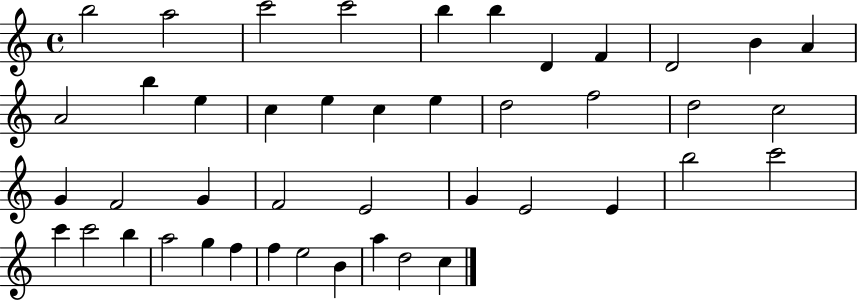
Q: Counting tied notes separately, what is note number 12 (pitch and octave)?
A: A4